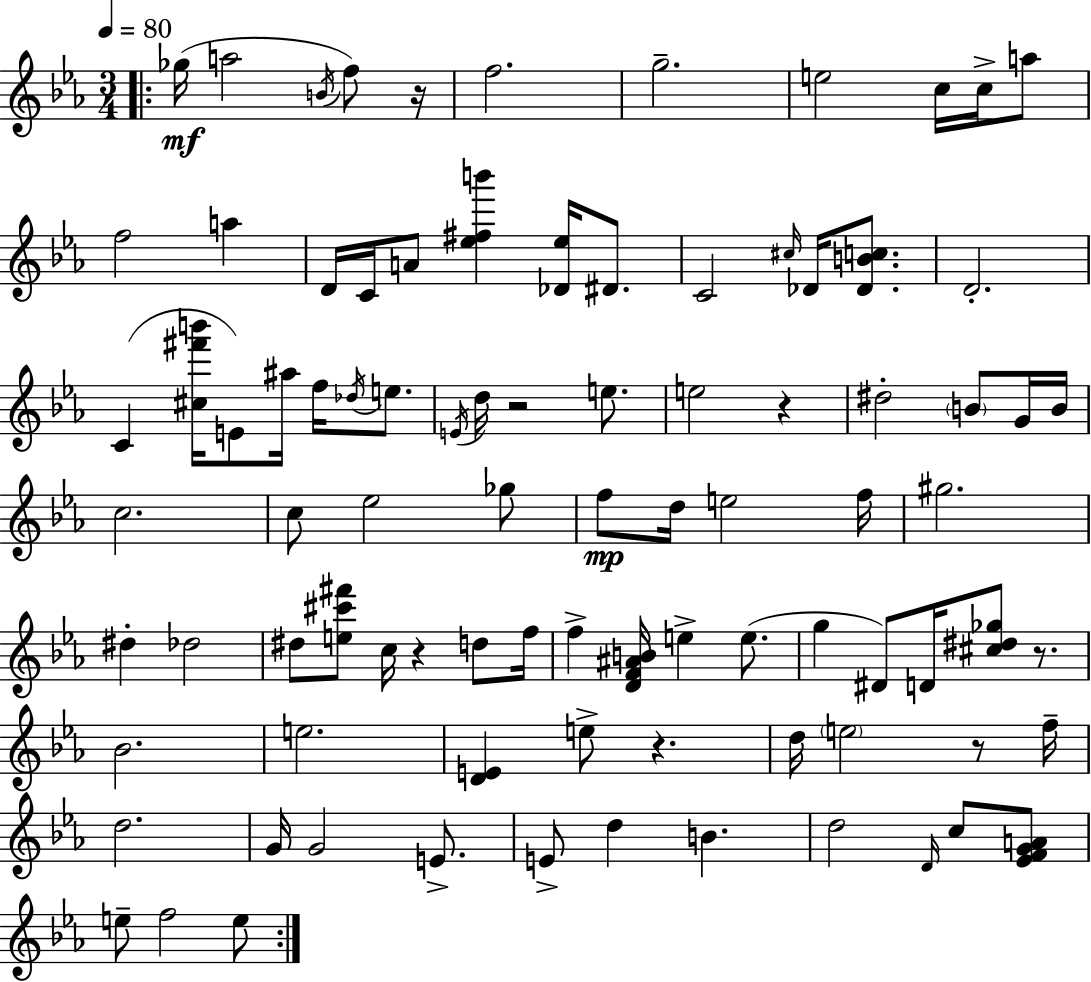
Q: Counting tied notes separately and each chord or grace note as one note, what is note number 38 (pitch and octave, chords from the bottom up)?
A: B4